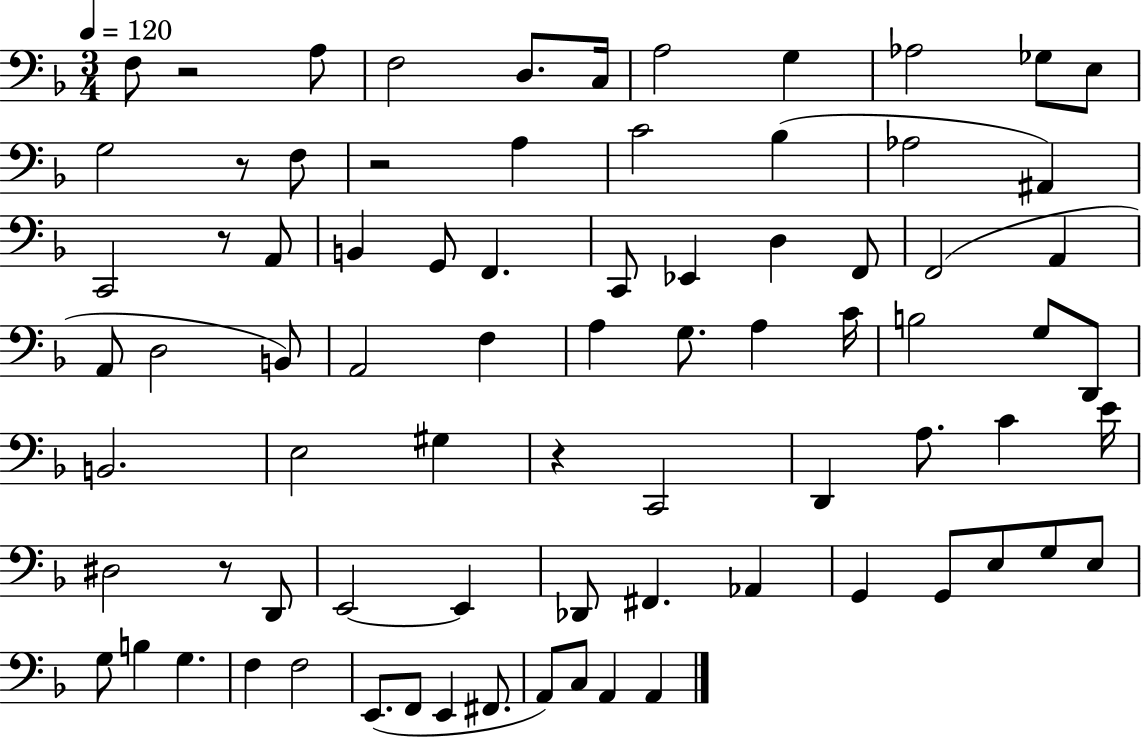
F3/e R/h A3/e F3/h D3/e. C3/s A3/h G3/q Ab3/h Gb3/e E3/e G3/h R/e F3/e R/h A3/q C4/h Bb3/q Ab3/h A#2/q C2/h R/e A2/e B2/q G2/e F2/q. C2/e Eb2/q D3/q F2/e F2/h A2/q A2/e D3/h B2/e A2/h F3/q A3/q G3/e. A3/q C4/s B3/h G3/e D2/e B2/h. E3/h G#3/q R/q C2/h D2/q A3/e. C4/q E4/s D#3/h R/e D2/e E2/h E2/q Db2/e F#2/q. Ab2/q G2/q G2/e E3/e G3/e E3/e G3/e B3/q G3/q. F3/q F3/h E2/e. F2/e E2/q F#2/e. A2/e C3/e A2/q A2/q